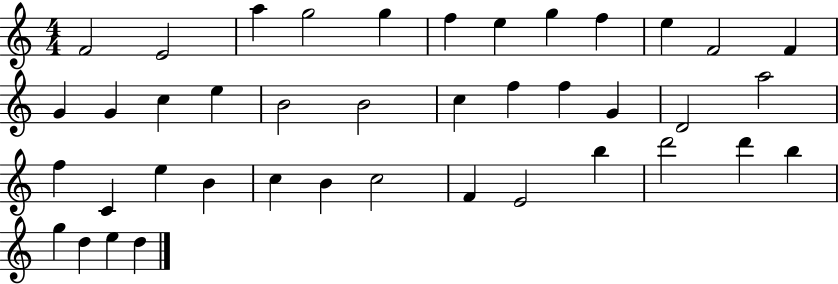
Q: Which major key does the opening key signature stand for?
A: C major